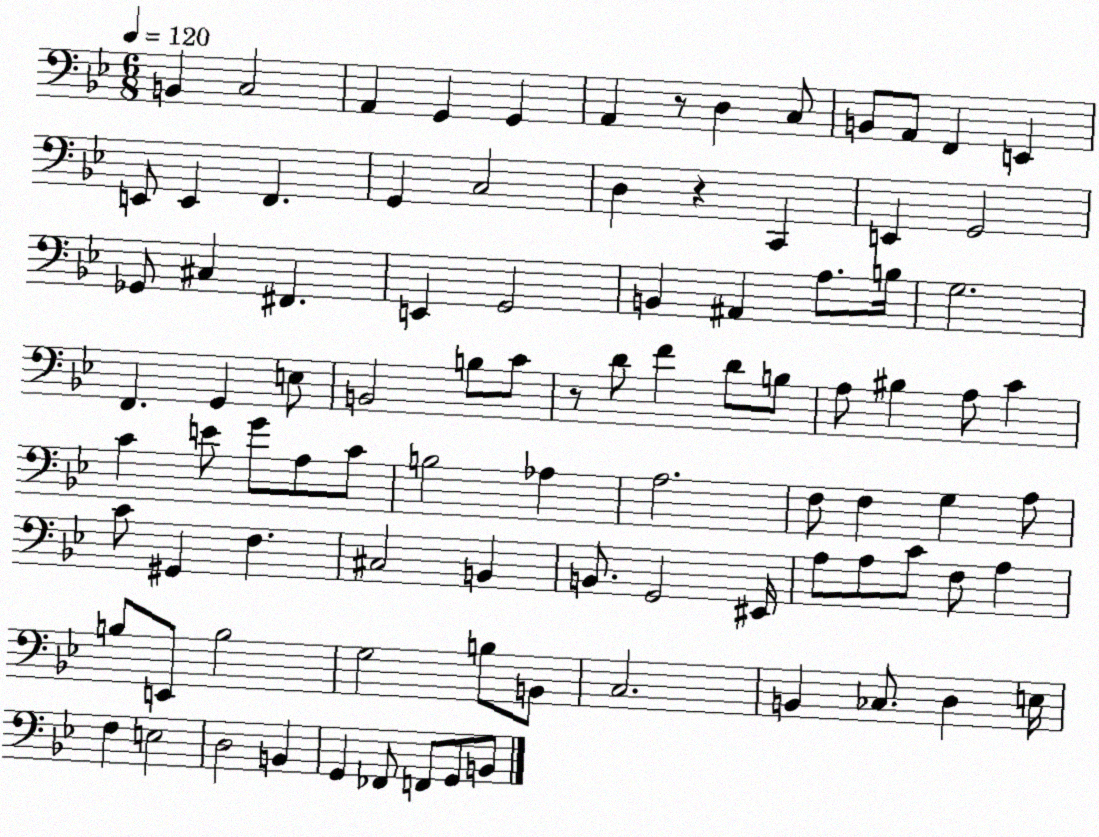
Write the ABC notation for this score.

X:1
T:
M:6/8
L:1/8
Q:1/4=120
K:Bb clef=bass
=B,,2 C,4 | A,,2 G,,2 G,,2 | A,,2 z D,2 C, | =B,, A,, F,,2 =E,,2 |
=E,, =E,,2 F,,3 | G,,2 C,4 | D,2 z2 C,,2 | =E,,2 G,,4 |
_G,, ^C,2 ^F,,3 | =E,,2 G,,4 | =B,,2 ^A,,2 =A,3/2 =B,/2 | G,6 |
F,,3 G,,2 =E, | =B,,4 =B, C | z D F2 D =B, | A, ^B,2 A, C2 |
C2 =E G A, C | =B,4 _A,2 | A,6 | F, F,2 G,2 A, |
C ^G,,2 F,3 | ^C,4 =B,,2 | =B,,3/2 G,,4 ^E,,/2 | A, A, C F, A,2 |
=B, =E,, =B,4 | G,4 =B, =B,, | C,6 | =B,,2 _C,3/2 D,2 =E,/2 |
F,2 =E,4 | D,4 =B,,2 | G,,2 _F,, =F,, G,, =B,, |]